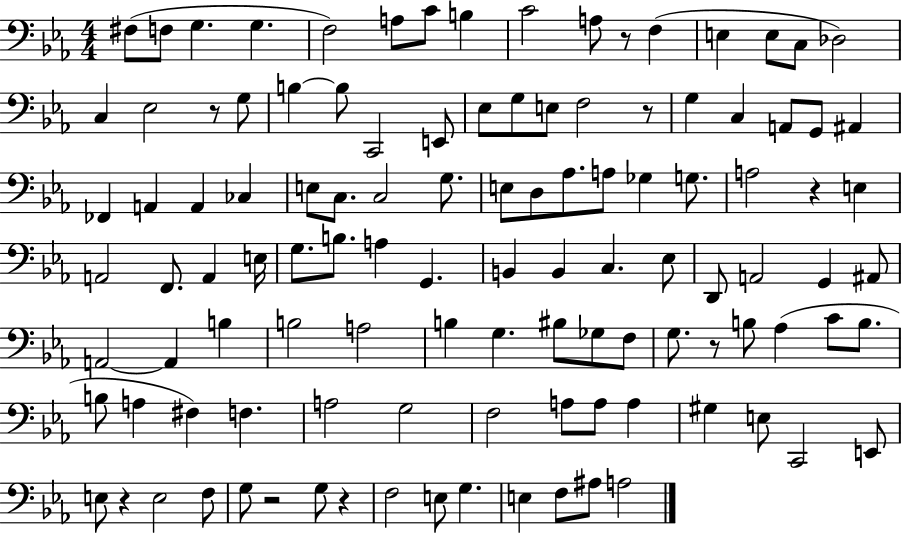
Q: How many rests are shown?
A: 8